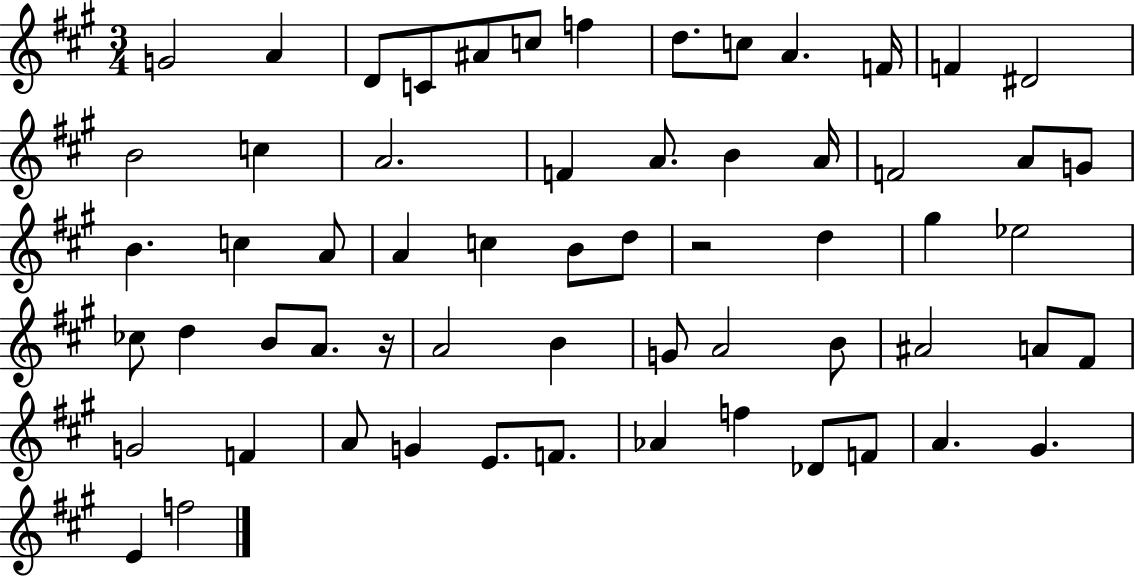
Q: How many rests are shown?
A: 2